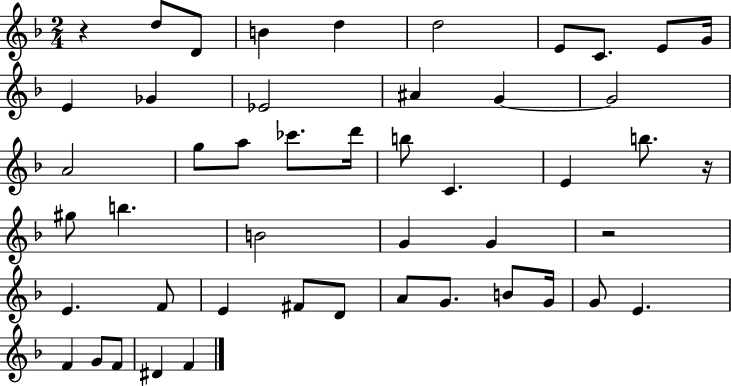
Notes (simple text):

R/q D5/e D4/e B4/q D5/q D5/h E4/e C4/e. E4/e G4/s E4/q Gb4/q Eb4/h A#4/q G4/q G4/h A4/h G5/e A5/e Cb6/e. D6/s B5/e C4/q. E4/q B5/e. R/s G#5/e B5/q. B4/h G4/q G4/q R/h E4/q. F4/e E4/q F#4/e D4/e A4/e G4/e. B4/e G4/s G4/e E4/q. F4/q G4/e F4/e D#4/q F4/q